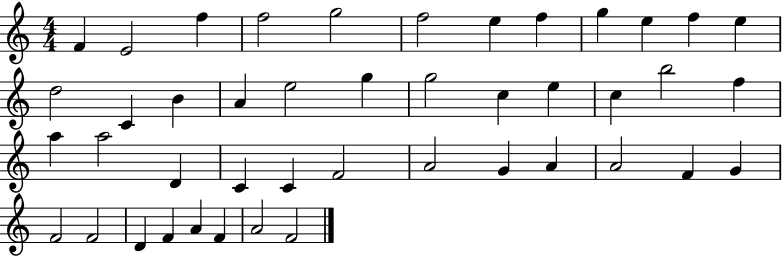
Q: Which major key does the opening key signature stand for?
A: C major